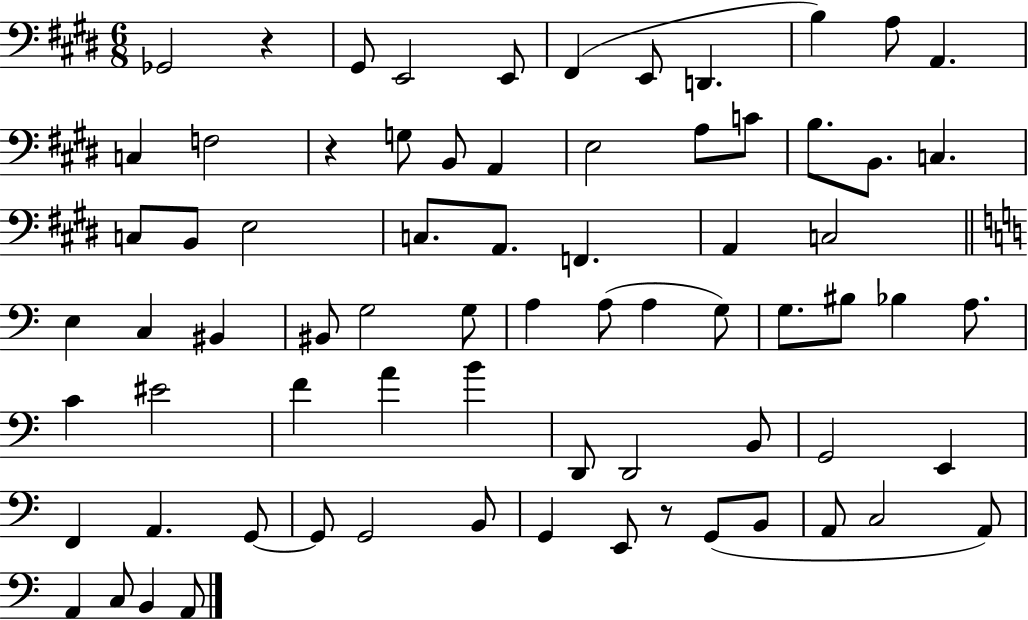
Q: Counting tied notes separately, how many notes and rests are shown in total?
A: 73